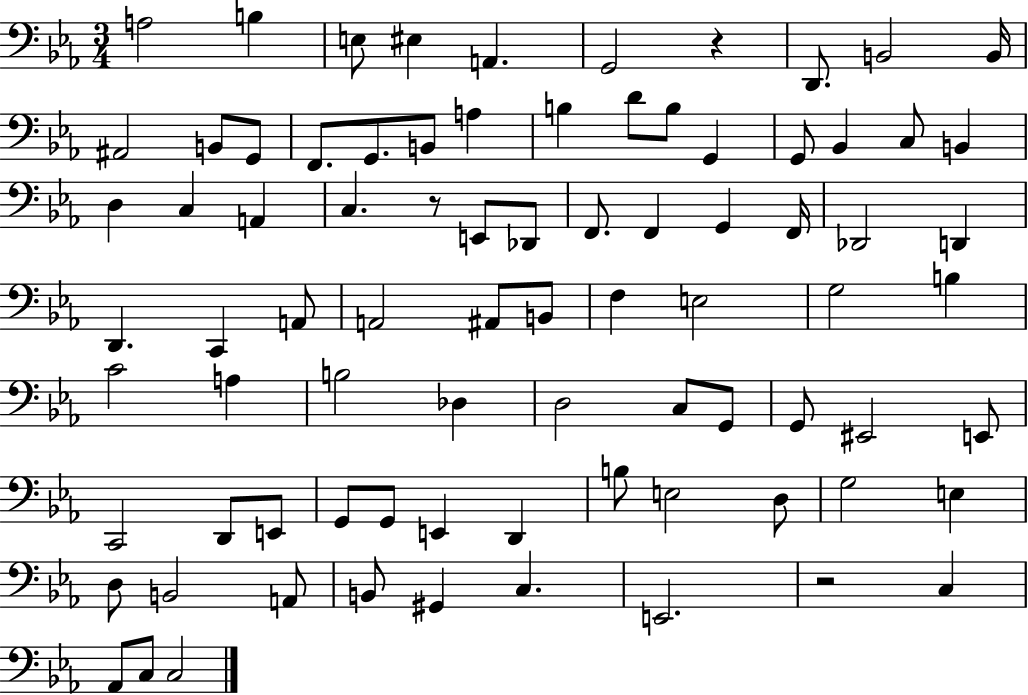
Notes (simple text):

A3/h B3/q E3/e E#3/q A2/q. G2/h R/q D2/e. B2/h B2/s A#2/h B2/e G2/e F2/e. G2/e. B2/e A3/q B3/q D4/e B3/e G2/q G2/e Bb2/q C3/e B2/q D3/q C3/q A2/q C3/q. R/e E2/e Db2/e F2/e. F2/q G2/q F2/s Db2/h D2/q D2/q. C2/q A2/e A2/h A#2/e B2/e F3/q E3/h G3/h B3/q C4/h A3/q B3/h Db3/q D3/h C3/e G2/e G2/e E#2/h E2/e C2/h D2/e E2/e G2/e G2/e E2/q D2/q B3/e E3/h D3/e G3/h E3/q D3/e B2/h A2/e B2/e G#2/q C3/q. E2/h. R/h C3/q Ab2/e C3/e C3/h